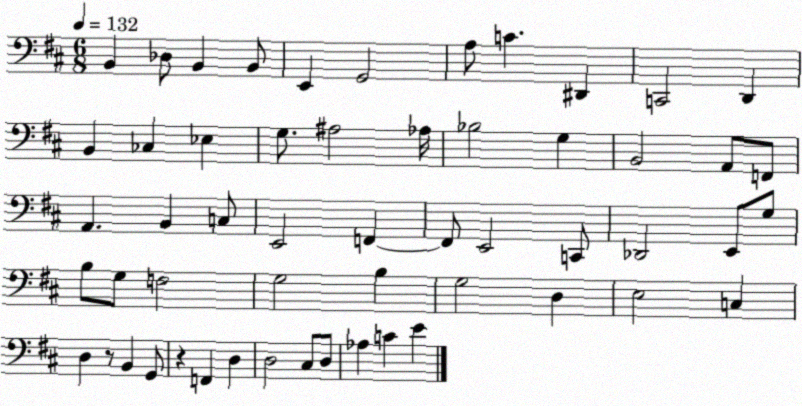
X:1
T:
M:6/8
L:1/8
Q:1/4=132
K:D clef=bass
B,,2 _D, B,,2 B,, | E,,2 G,,4 | A, =C3 ^D,,2 | =C,,4 D,,2 |
B,,2 _C,2 _E,2 | G,3/2 ^A,4 _A,/2 | _B,4 G,2 | B,,4 A,, =F,, |
A,,3 B,,2 =C, | E,,4 =F,,2- | =F,, E,,4 =C,, | _D,,4 E,, G, |
B, G, =F,4 | G,4 B,2 | G,4 D,2 | E,4 =C,2 |
D,2 z B,,2 G,, | z2 =F,,2 D,2 | D,4 C, D, | _A,2 =C2 E2 |]